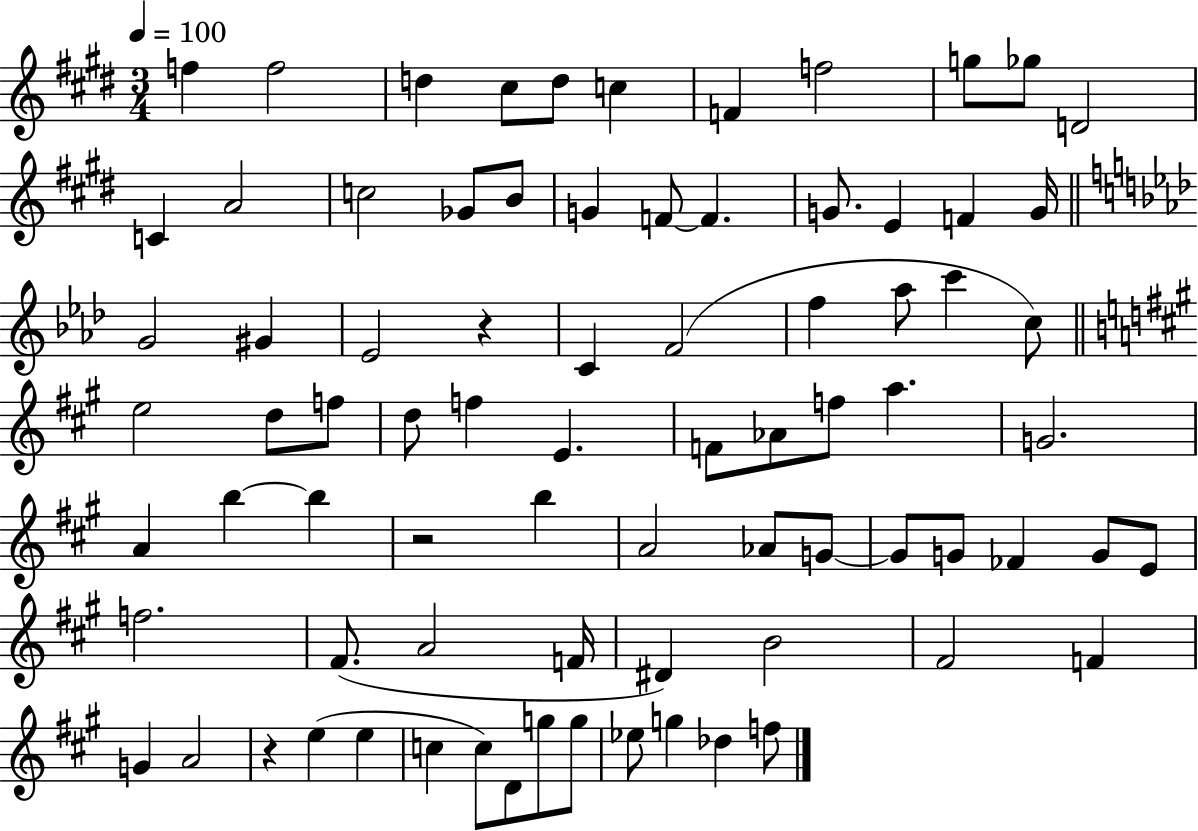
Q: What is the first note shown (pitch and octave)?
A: F5